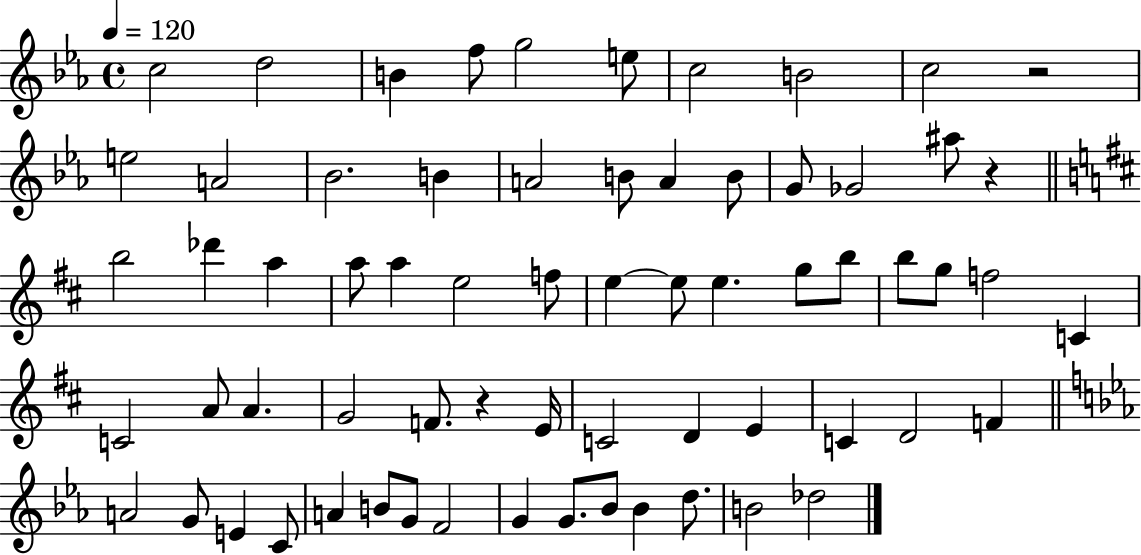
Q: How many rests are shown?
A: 3